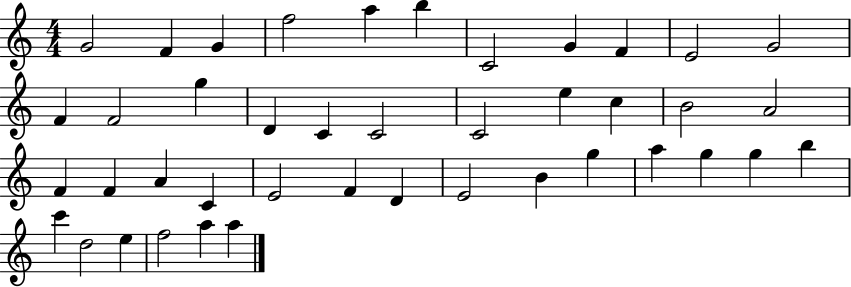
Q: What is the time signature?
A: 4/4